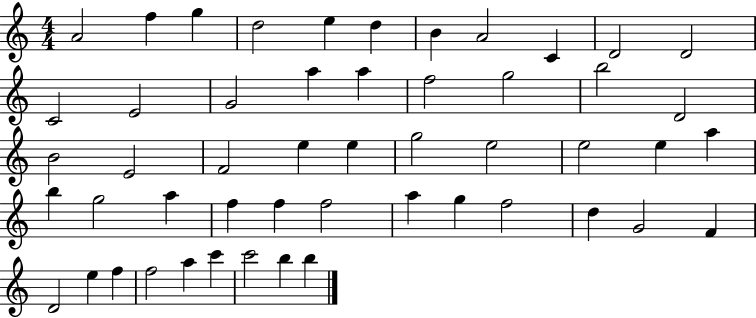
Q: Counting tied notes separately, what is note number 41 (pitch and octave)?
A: G4